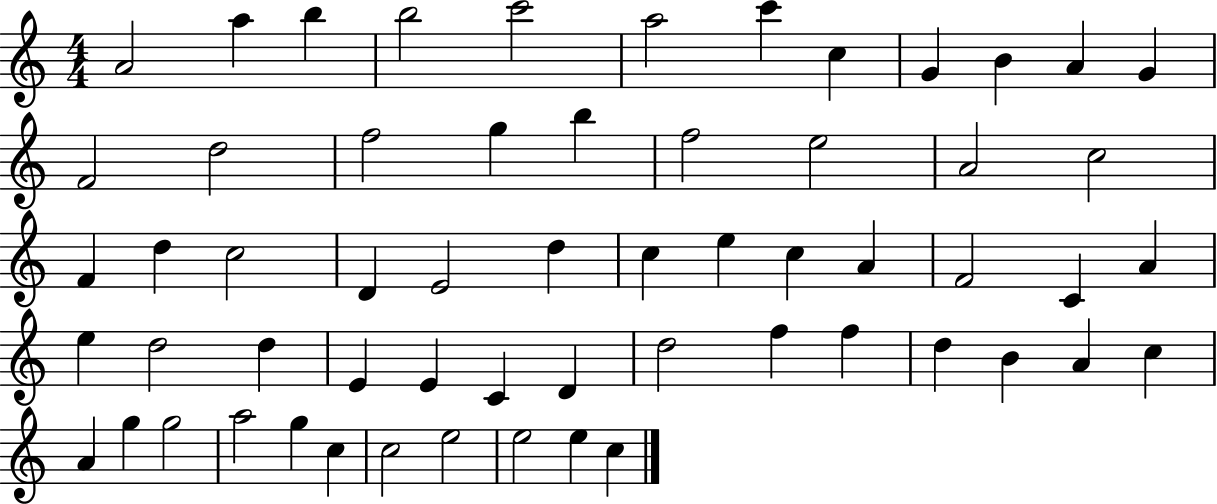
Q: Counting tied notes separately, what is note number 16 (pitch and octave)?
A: G5